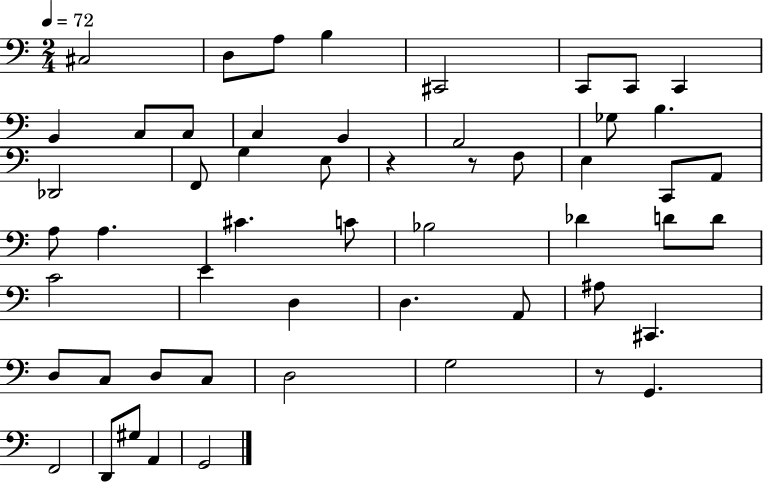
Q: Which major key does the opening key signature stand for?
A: C major